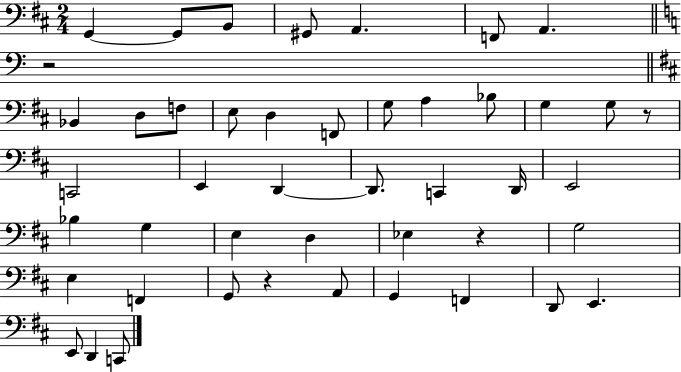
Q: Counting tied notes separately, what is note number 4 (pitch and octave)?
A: G#2